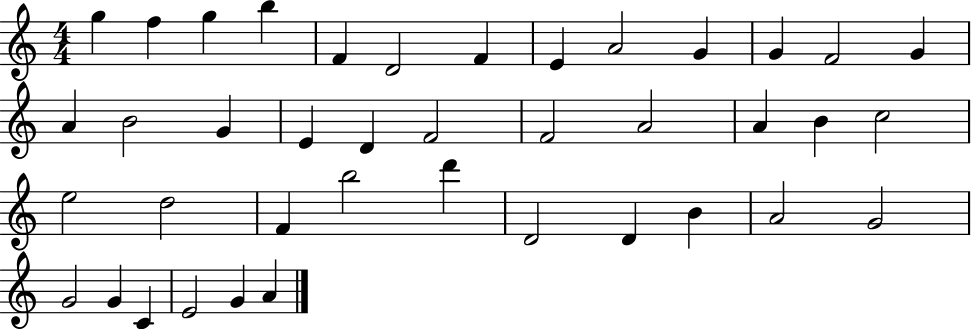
G5/q F5/q G5/q B5/q F4/q D4/h F4/q E4/q A4/h G4/q G4/q F4/h G4/q A4/q B4/h G4/q E4/q D4/q F4/h F4/h A4/h A4/q B4/q C5/h E5/h D5/h F4/q B5/h D6/q D4/h D4/q B4/q A4/h G4/h G4/h G4/q C4/q E4/h G4/q A4/q